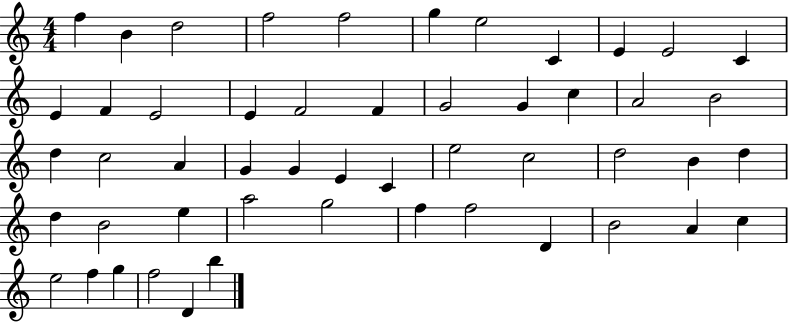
X:1
T:
M:4/4
L:1/8
K:C
f2 B2 d4 | f4 f4 | g2 e4 C2 | E2 E4 C2 |
E2 F2 E4 | E2 F4 F2 | G4 G2 c2 | A4 B4 |
d2 c4 A2 | G2 G2 E2 C2 | e4 c4 | d4 B2 d2 |
d2 B4 e2 | a4 g4 | f2 f4 D2 | B4 A2 c2 |
e4 f2 g2 | f4 D2 b2 |]